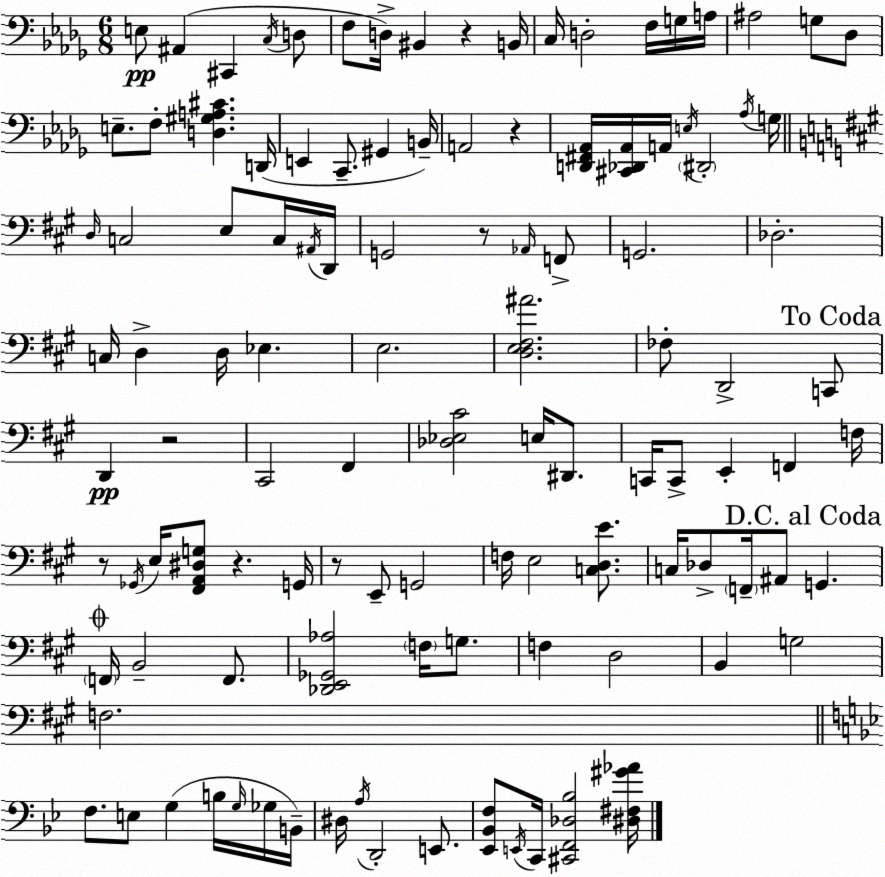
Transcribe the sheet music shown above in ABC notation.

X:1
T:
M:6/8
L:1/8
K:Bbm clef=bass
!pp!=E, (^A,,2 ^C,,2 {/=C,/2} =D, | F, !accent!=D,/2) ^B,,2 z2 =B,,/2 | C,/2 .=D,4 F,/2 =G,/2 =A,/2 | ^A,4 =G, D, |
!tenuto!=E,3/2 .F, [=D,^G,=A,^C]3 (=D,,/2 | =E,,2 !tenuto!C,,3/2 ^G,,2 !tenuto!=B,,/2) | =A,,4 z2 | [=D,,^F,,A,,]/2 [^C,,_D,,A,,]/2 =A,,/2 {/=E,/2} .^D,,4 {/_A,/2} =G,/2 ||
K:A clef=bass
{D,/2} =C,4 E, =C,/2 {/^A,,/2} D,,/2 | =G,,4 z {_A,,/2} !accent!=F,, | =G,,6 | ._D,6 |
=C,/2 !accent!D,2 D,/2 _E,3 | E,6 | [D,E,F,^A]6 | ._F, !accent!D,,4 =C,, "^To Coda"|
!pp!D,,2 z4 | C,,4 F,,2 | [_D,_E,C]4 =E,/2 ^D,,3/2 | =C,,/2 !accent!=C,, .E,,2 =F,,2 =F,/2 |
z {/_G,,/2} E,/2 [F,,A,,^D,=G,] z3 =G,,/2 | z !tenuto!E,, =G,,4 | =F,/2 E,4 [=C,D,E]3/2 | =C,/2 !accent!_D, !tenuto!=F,,/2 ^A,, =G,,3 "^D.C. al Coda"|
!coda!=F,,/2 !tenuto!B,,4 =F,,3/2 | [_D,,E,,_G,,_A,]4 =F,/2 =G,3/2 | =F,2 D,4 | B,,2 =G,4 |
=F,6 ||
K:Bb clef=bass
F,3/2 =E, (G,2 =B,/2 {G,/2} _G,/2 !tenuto!=B,,/2) | ^D,/2 {/A,/2} .=D,,4 =E,,3/2 | [E,,B,,F,] {/=E,,/2} C,,/2 [^C,,F,,_D,B,]4 [^D,^F,^G_A]/2 |]